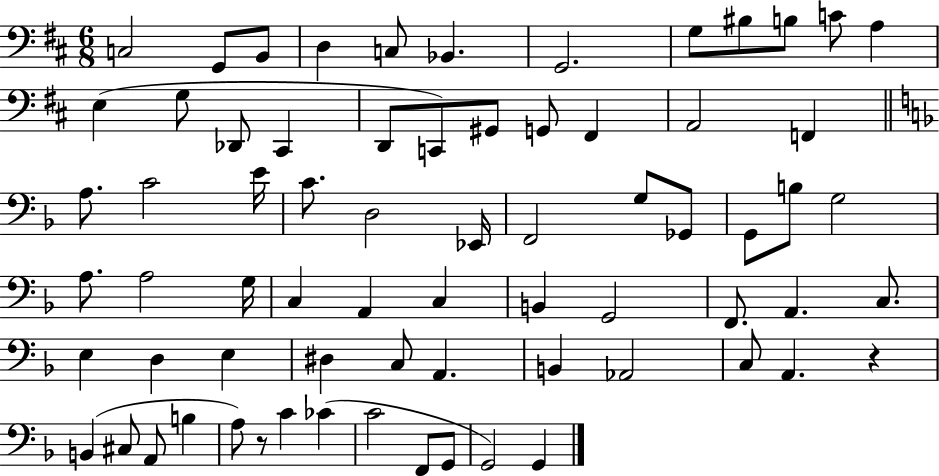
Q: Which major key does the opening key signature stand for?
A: D major